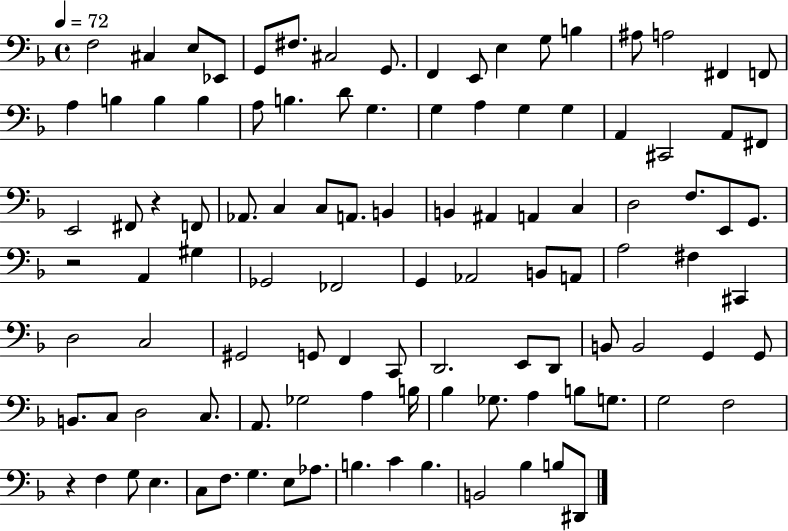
{
  \clef bass
  \time 4/4
  \defaultTimeSignature
  \key f \major
  \tempo 4 = 72
  f2 cis4 e8 ees,8 | g,8 fis8. cis2 g,8. | f,4 e,8 e4 g8 b4 | ais8 a2 fis,4 f,8 | \break a4 b4 b4 b4 | a8 b4. d'8 g4. | g4 a4 g4 g4 | a,4 cis,2 a,8 fis,8 | \break e,2 fis,8 r4 f,8 | aes,8. c4 c8 a,8. b,4 | b,4 ais,4 a,4 c4 | d2 f8. e,8 g,8. | \break r2 a,4 gis4 | ges,2 fes,2 | g,4 aes,2 b,8 a,8 | a2 fis4 cis,4 | \break d2 c2 | gis,2 g,8 f,4 c,8 | d,2. e,8 d,8 | b,8 b,2 g,4 g,8 | \break b,8. c8 d2 c8. | a,8. ges2 a4 b16 | bes4 ges8. a4 b8 g8. | g2 f2 | \break r4 f4 g8 e4. | c8 f8. g4. e8 aes8. | b4. c'4 b4. | b,2 bes4 b8 dis,8 | \break \bar "|."
}